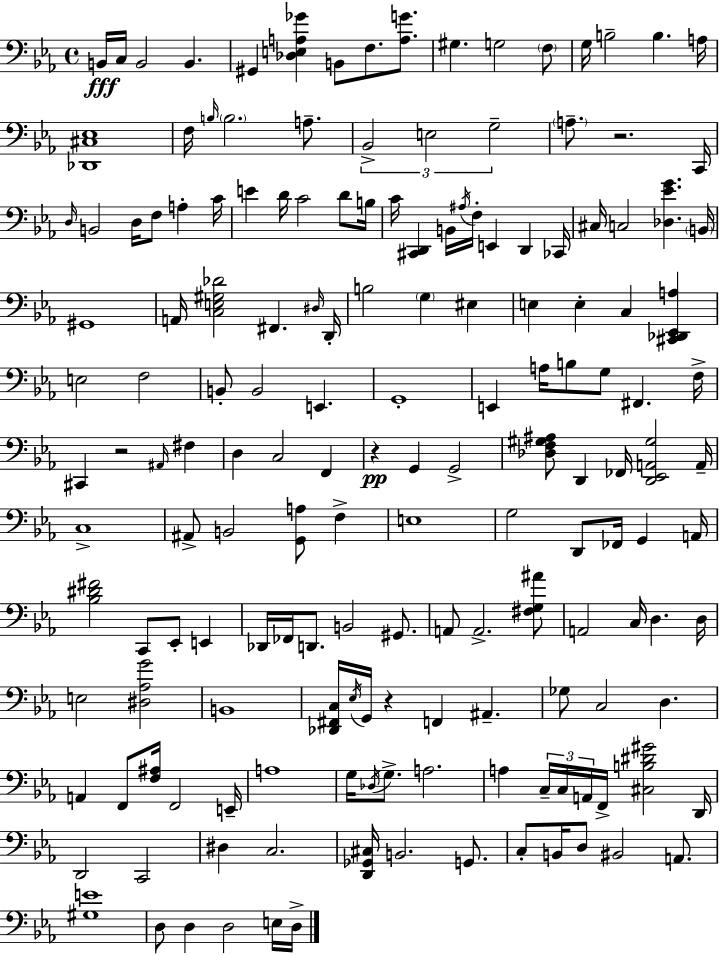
B2/s C3/s B2/h B2/q. G#2/q [Db3,E3,A3,Gb4]/q B2/e F3/e. [A3,G4]/e. G#3/q. G3/h F3/e G3/s B3/h B3/q. A3/s [Db2,C#3,Eb3]/w F3/s {B3/s} B3/h. A3/e. 3(Bb2/h E3/h G3/h) A3/e. R/h. C2/s {D3/s} B2/h D3/s F3/e A3/q C4/s E4/q D4/s C4/h D4/e B3/s C4/s [C#2,D2]/q B2/s {A#3/s} F3/s E2/q D2/q Cb2/s C#3/s C3/h [Db3,Eb4,G4]/q. B2/s G#2/w A2/s [C3,E3,G#3,Db4]/h F#2/q. {D#3/s} D2/s B3/h G3/q E#3/q E3/q E3/q C3/q [C#2,Db2,Eb2,A3]/q E3/h F3/h B2/e B2/h E2/q. G2/w E2/q A3/s B3/e G3/e F#2/q. F3/s C#2/q R/h {A#2/s} F#3/q D3/q C3/h F2/q R/q G2/q G2/h [Db3,F3,G#3,A#3]/e D2/q Fb2/s [D2,Eb2,A2,G#3]/h A2/s C3/w A#2/e B2/h [G2,A3]/e F3/q E3/w G3/h D2/e Fb2/s G2/q A2/s [Bb3,D#4,F#4]/h C2/e Eb2/e E2/q Db2/s Fb2/s D2/e. B2/h G#2/e. A2/e A2/h. [F#3,G3,A#4]/e A2/h C3/s D3/q. D3/s E3/h [D#3,Ab3,G4]/h B2/w [Db2,F#2,C3]/s {Eb3/s} G2/s R/q F2/q A#2/q. Gb3/e C3/h D3/q. A2/q F2/e [F3,A#3]/s F2/h E2/s A3/w G3/s {Db3/s} G3/e. A3/h. A3/q 3(C3/s C3/s A2/s) F2/s [C#3,B3,D#4,G#4]/h D2/s D2/h C2/h D#3/q C3/h. [D2,Gb2,C#3]/s B2/h. G2/e. C3/e B2/s D3/e B#2/h A2/e. [G#3,E4]/w D3/e D3/q D3/h E3/s D3/s